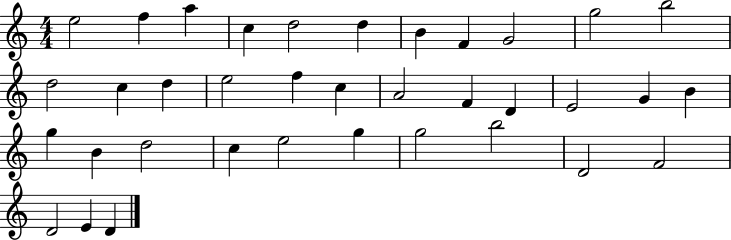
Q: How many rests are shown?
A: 0